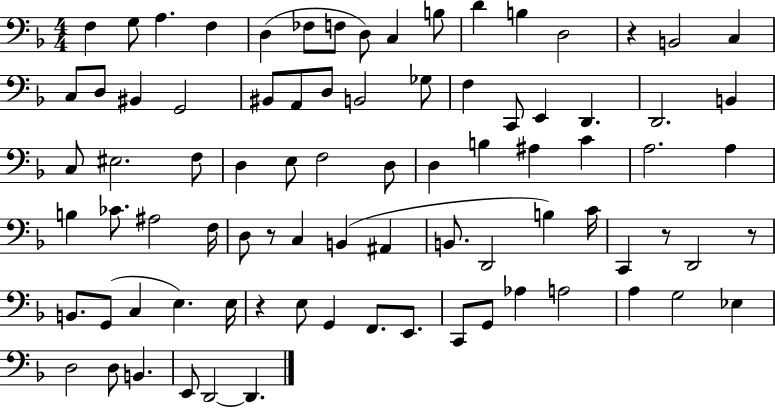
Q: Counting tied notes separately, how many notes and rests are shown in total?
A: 84